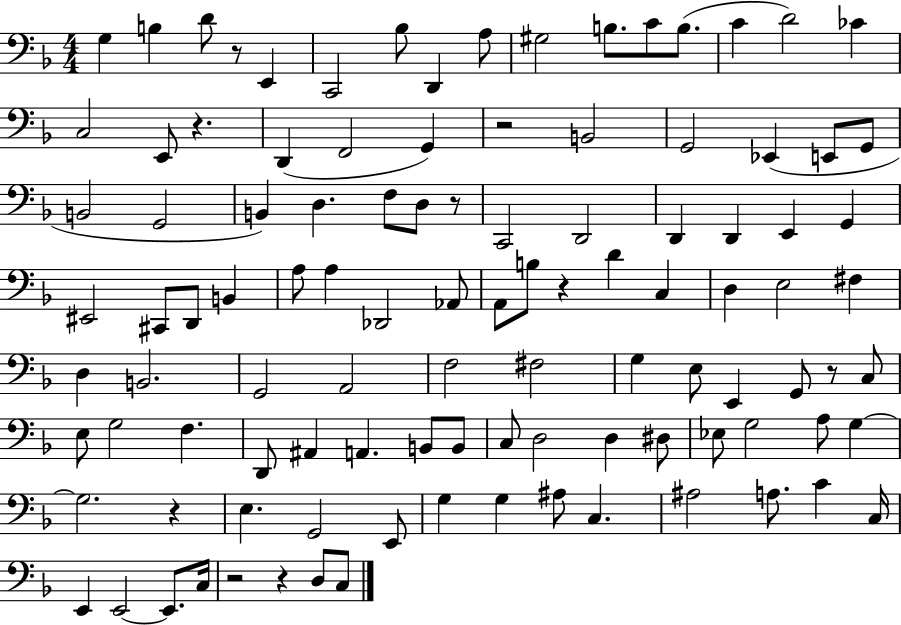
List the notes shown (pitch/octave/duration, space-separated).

G3/q B3/q D4/e R/e E2/q C2/h Bb3/e D2/q A3/e G#3/h B3/e. C4/e B3/e. C4/q D4/h Cb4/q C3/h E2/e R/q. D2/q F2/h G2/q R/h B2/h G2/h Eb2/q E2/e G2/e B2/h G2/h B2/q D3/q. F3/e D3/e R/e C2/h D2/h D2/q D2/q E2/q G2/q E#2/h C#2/e D2/e B2/q A3/e A3/q Db2/h Ab2/e A2/e B3/e R/q D4/q C3/q D3/q E3/h F#3/q D3/q B2/h. G2/h A2/h F3/h F#3/h G3/q E3/e E2/q G2/e R/e C3/e E3/e G3/h F3/q. D2/e A#2/q A2/q. B2/e B2/e C3/e D3/h D3/q D#3/e Eb3/e G3/h A3/e G3/q G3/h. R/q E3/q. G2/h E2/e G3/q G3/q A#3/e C3/q. A#3/h A3/e. C4/q C3/s E2/q E2/h E2/e. C3/s R/h R/q D3/e C3/e